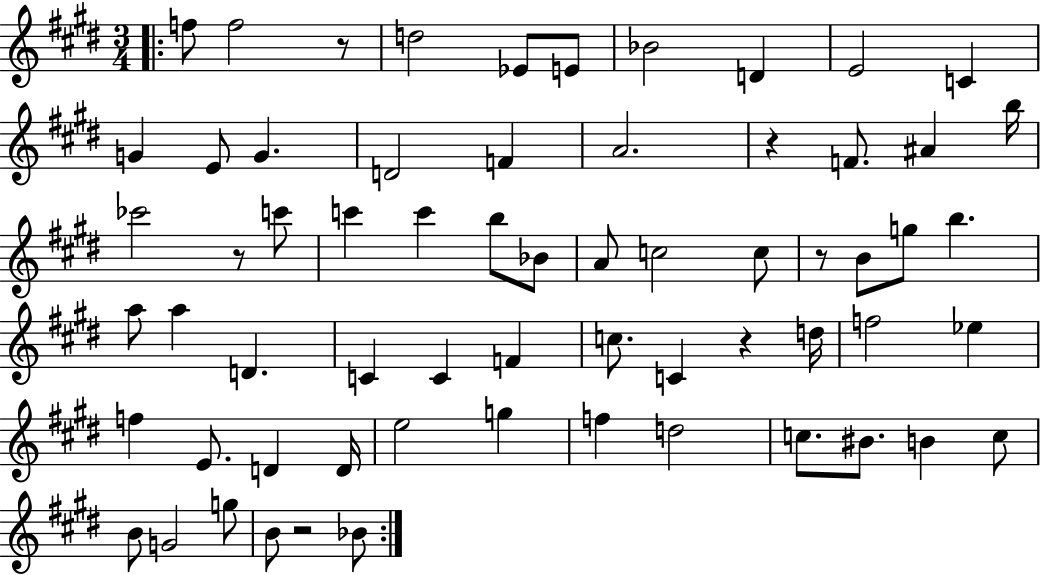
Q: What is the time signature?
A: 3/4